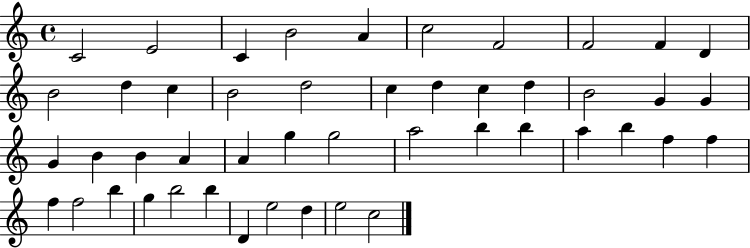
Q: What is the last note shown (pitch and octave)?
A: C5